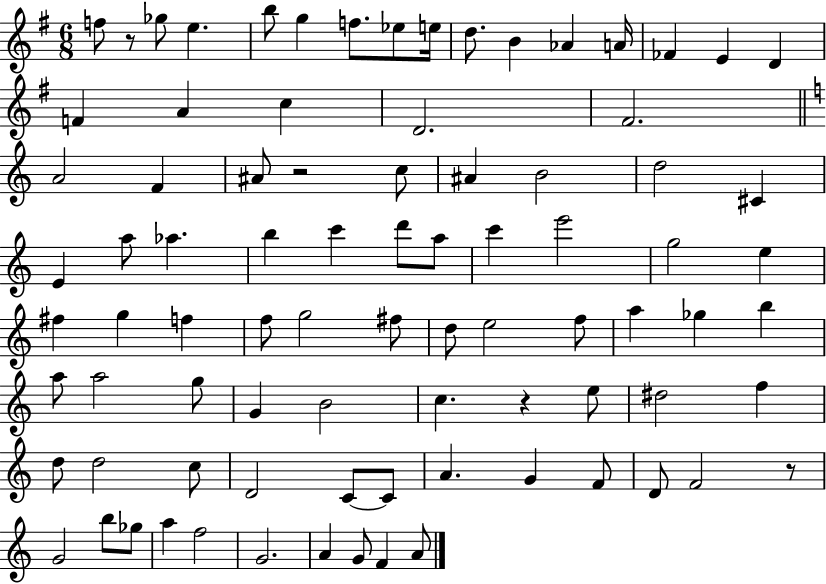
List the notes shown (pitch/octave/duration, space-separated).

F5/e R/e Gb5/e E5/q. B5/e G5/q F5/e. Eb5/e E5/s D5/e. B4/q Ab4/q A4/s Fb4/q E4/q D4/q F4/q A4/q C5/q D4/h. F#4/h. A4/h F4/q A#4/e R/h C5/e A#4/q B4/h D5/h C#4/q E4/q A5/e Ab5/q. B5/q C6/q D6/e A5/e C6/q E6/h G5/h E5/q F#5/q G5/q F5/q F5/e G5/h F#5/e D5/e E5/h F5/e A5/q Gb5/q B5/q A5/e A5/h G5/e G4/q B4/h C5/q. R/q E5/e D#5/h F5/q D5/e D5/h C5/e D4/h C4/e C4/e A4/q. G4/q F4/e D4/e F4/h R/e G4/h B5/e Gb5/e A5/q F5/h G4/h. A4/q G4/e F4/q A4/e